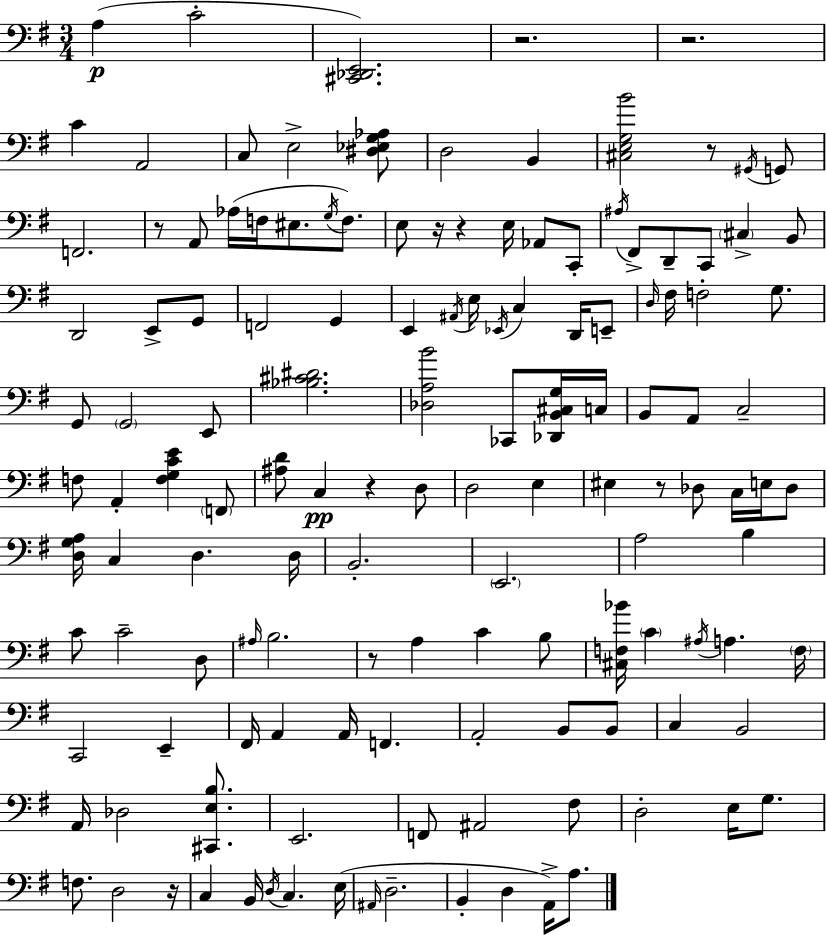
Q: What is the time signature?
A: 3/4